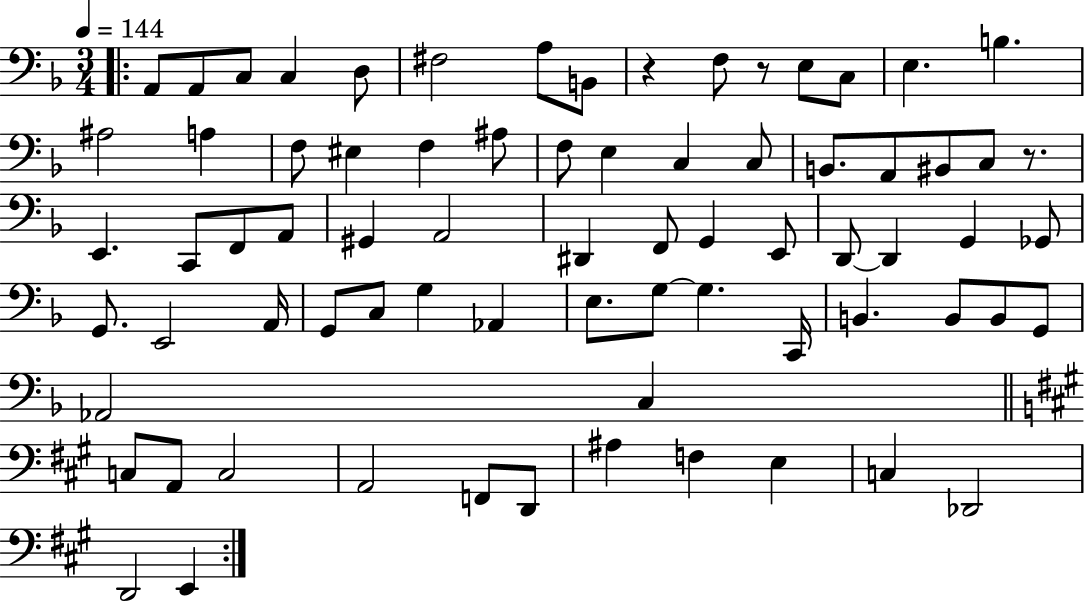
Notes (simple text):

A2/e A2/e C3/e C3/q D3/e F#3/h A3/e B2/e R/q F3/e R/e E3/e C3/e E3/q. B3/q. A#3/h A3/q F3/e E#3/q F3/q A#3/e F3/e E3/q C3/q C3/e B2/e. A2/e B#2/e C3/e R/e. E2/q. C2/e F2/e A2/e G#2/q A2/h D#2/q F2/e G2/q E2/e D2/e D2/q G2/q Gb2/e G2/e. E2/h A2/s G2/e C3/e G3/q Ab2/q E3/e. G3/e G3/q. C2/s B2/q. B2/e B2/e G2/e Ab2/h C3/q C3/e A2/e C3/h A2/h F2/e D2/e A#3/q F3/q E3/q C3/q Db2/h D2/h E2/q